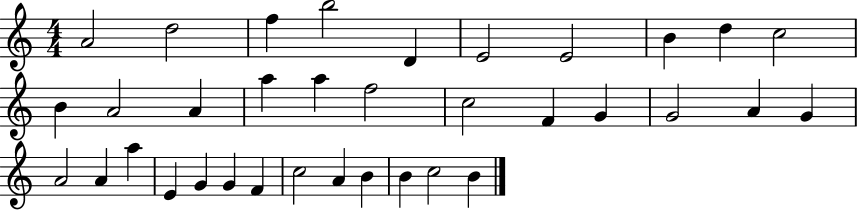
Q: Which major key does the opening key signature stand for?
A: C major